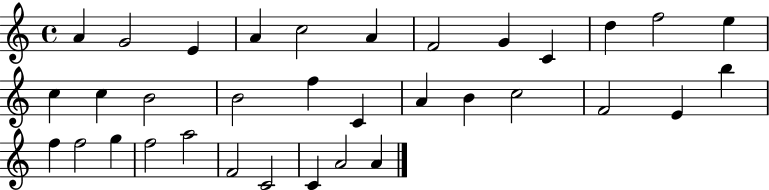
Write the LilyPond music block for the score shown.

{
  \clef treble
  \time 4/4
  \defaultTimeSignature
  \key c \major
  a'4 g'2 e'4 | a'4 c''2 a'4 | f'2 g'4 c'4 | d''4 f''2 e''4 | \break c''4 c''4 b'2 | b'2 f''4 c'4 | a'4 b'4 c''2 | f'2 e'4 b''4 | \break f''4 f''2 g''4 | f''2 a''2 | f'2 c'2 | c'4 a'2 a'4 | \break \bar "|."
}